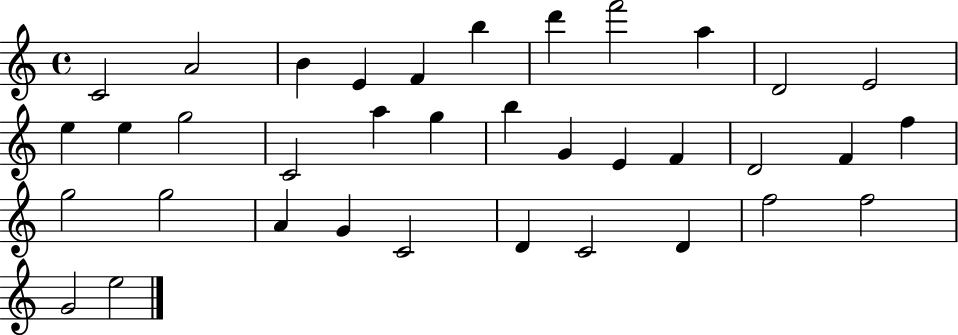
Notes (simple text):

C4/h A4/h B4/q E4/q F4/q B5/q D6/q F6/h A5/q D4/h E4/h E5/q E5/q G5/h C4/h A5/q G5/q B5/q G4/q E4/q F4/q D4/h F4/q F5/q G5/h G5/h A4/q G4/q C4/h D4/q C4/h D4/q F5/h F5/h G4/h E5/h